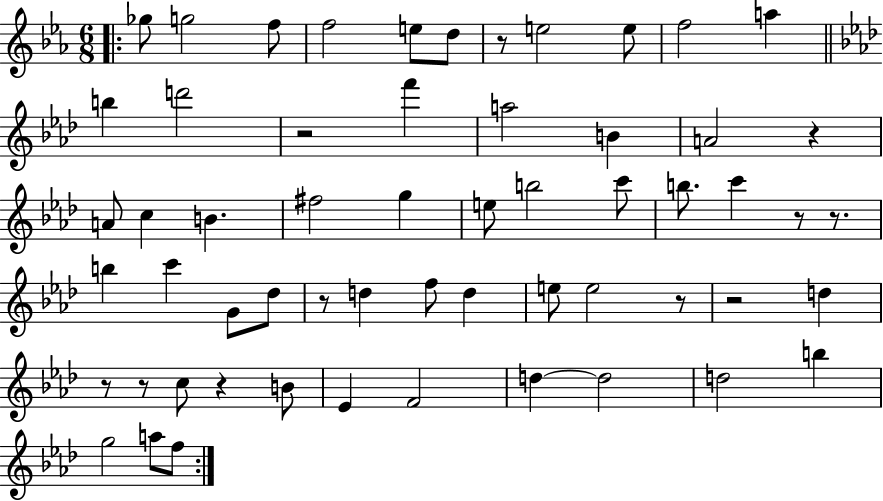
Gb5/e G5/h F5/e F5/h E5/e D5/e R/e E5/h E5/e F5/h A5/q B5/q D6/h R/h F6/q A5/h B4/q A4/h R/q A4/e C5/q B4/q. F#5/h G5/q E5/e B5/h C6/e B5/e. C6/q R/e R/e. B5/q C6/q G4/e Db5/e R/e D5/q F5/e D5/q E5/e E5/h R/e R/h D5/q R/e R/e C5/e R/q B4/e Eb4/q F4/h D5/q D5/h D5/h B5/q G5/h A5/e F5/e